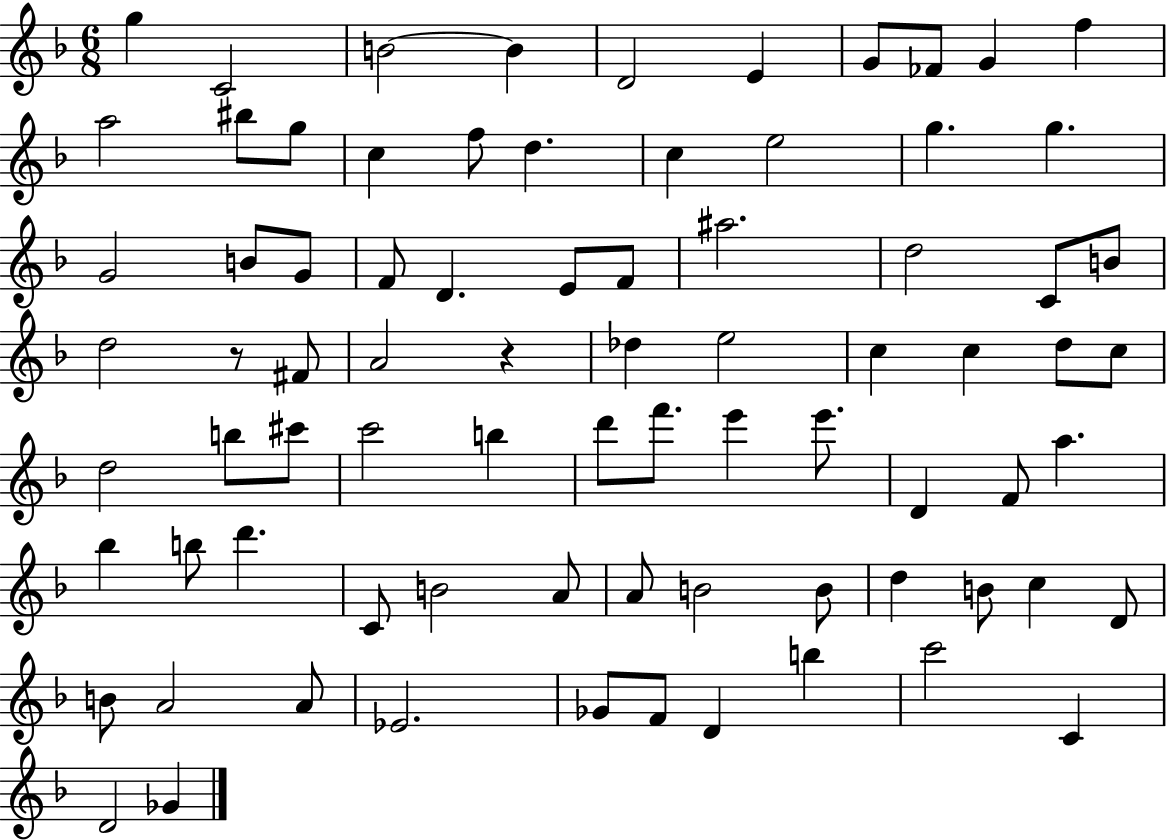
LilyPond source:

{
  \clef treble
  \numericTimeSignature
  \time 6/8
  \key f \major
  g''4 c'2 | b'2~ b'4 | d'2 e'4 | g'8 fes'8 g'4 f''4 | \break a''2 bis''8 g''8 | c''4 f''8 d''4. | c''4 e''2 | g''4. g''4. | \break g'2 b'8 g'8 | f'8 d'4. e'8 f'8 | ais''2. | d''2 c'8 b'8 | \break d''2 r8 fis'8 | a'2 r4 | des''4 e''2 | c''4 c''4 d''8 c''8 | \break d''2 b''8 cis'''8 | c'''2 b''4 | d'''8 f'''8. e'''4 e'''8. | d'4 f'8 a''4. | \break bes''4 b''8 d'''4. | c'8 b'2 a'8 | a'8 b'2 b'8 | d''4 b'8 c''4 d'8 | \break b'8 a'2 a'8 | ees'2. | ges'8 f'8 d'4 b''4 | c'''2 c'4 | \break d'2 ges'4 | \bar "|."
}